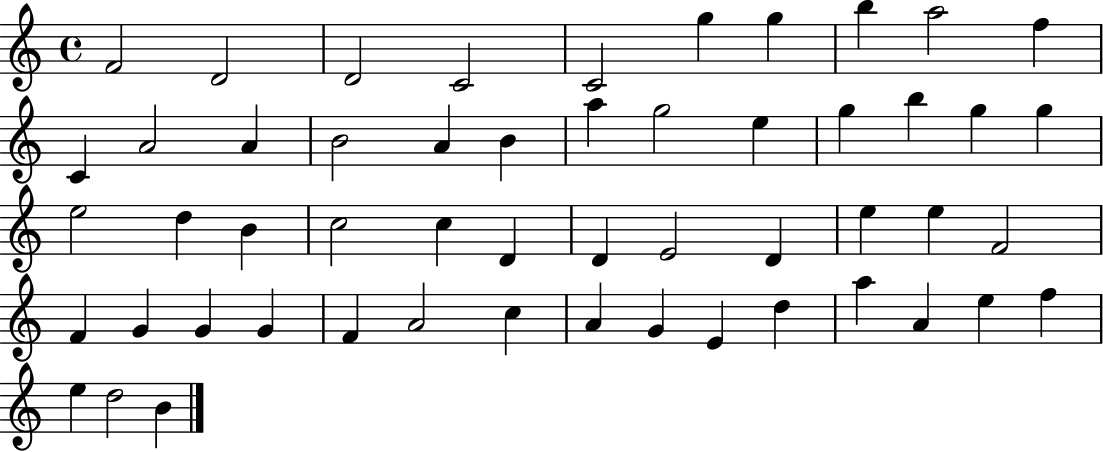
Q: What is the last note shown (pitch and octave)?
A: B4